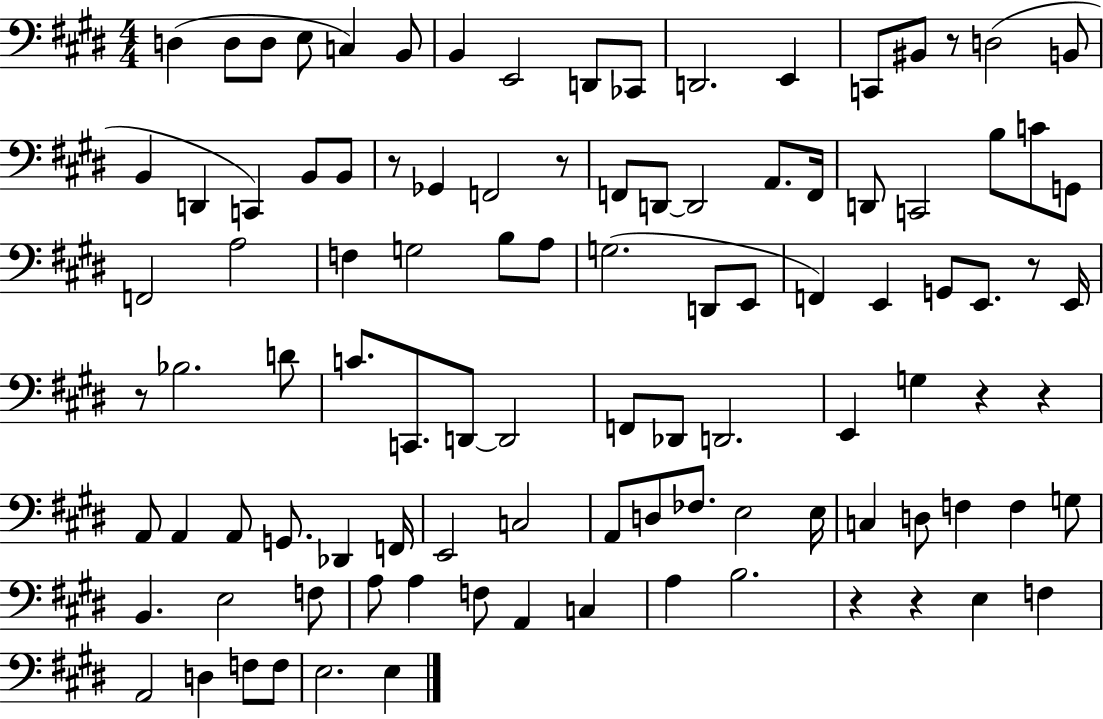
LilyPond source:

{
  \clef bass
  \numericTimeSignature
  \time 4/4
  \key e \major
  d4( d8 d8 e8 c4) b,8 | b,4 e,2 d,8 ces,8 | d,2. e,4 | c,8 bis,8 r8 d2( b,8 | \break b,4 d,4 c,4) b,8 b,8 | r8 ges,4 f,2 r8 | f,8 d,8~ d,2 a,8. f,16 | d,8 c,2 b8 c'8 g,8 | \break f,2 a2 | f4 g2 b8 a8 | g2.( d,8 e,8 | f,4) e,4 g,8 e,8. r8 e,16 | \break r8 bes2. d'8 | c'8. c,8. d,8~ d,2 | f,8 des,8 d,2. | e,4 g4 r4 r4 | \break a,8 a,4 a,8 g,8. des,4 f,16 | e,2 c2 | a,8 d8 fes8. e2 e16 | c4 d8 f4 f4 g8 | \break b,4. e2 f8 | a8 a4 f8 a,4 c4 | a4 b2. | r4 r4 e4 f4 | \break a,2 d4 f8 f8 | e2. e4 | \bar "|."
}